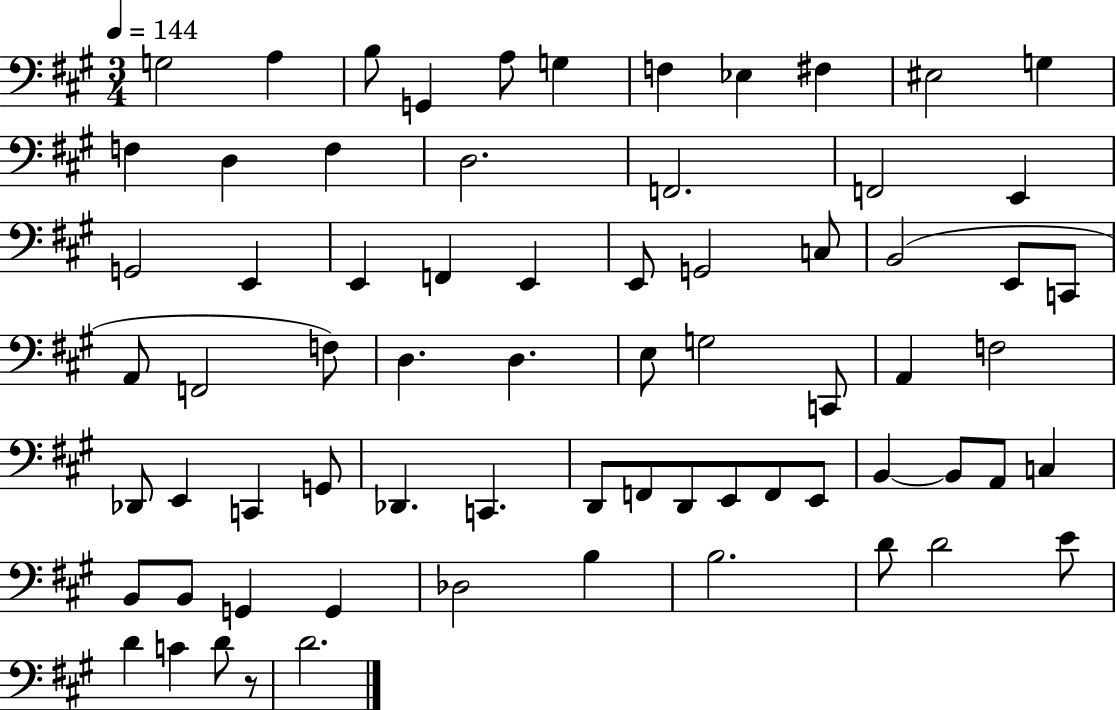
G3/h A3/q B3/e G2/q A3/e G3/q F3/q Eb3/q F#3/q E#3/h G3/q F3/q D3/q F3/q D3/h. F2/h. F2/h E2/q G2/h E2/q E2/q F2/q E2/q E2/e G2/h C3/e B2/h E2/e C2/e A2/e F2/h F3/e D3/q. D3/q. E3/e G3/h C2/e A2/q F3/h Db2/e E2/q C2/q G2/e Db2/q. C2/q. D2/e F2/e D2/e E2/e F2/e E2/e B2/q B2/e A2/e C3/q B2/e B2/e G2/q G2/q Db3/h B3/q B3/h. D4/e D4/h E4/e D4/q C4/q D4/e R/e D4/h.